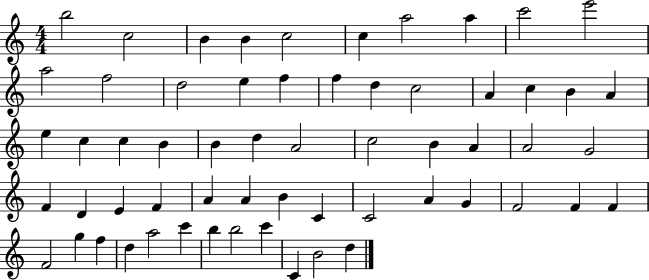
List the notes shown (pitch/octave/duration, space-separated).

B5/h C5/h B4/q B4/q C5/h C5/q A5/h A5/q C6/h E6/h A5/h F5/h D5/h E5/q F5/q F5/q D5/q C5/h A4/q C5/q B4/q A4/q E5/q C5/q C5/q B4/q B4/q D5/q A4/h C5/h B4/q A4/q A4/h G4/h F4/q D4/q E4/q F4/q A4/q A4/q B4/q C4/q C4/h A4/q G4/q F4/h F4/q F4/q F4/h G5/q F5/q D5/q A5/h C6/q B5/q B5/h C6/q C4/q B4/h D5/q